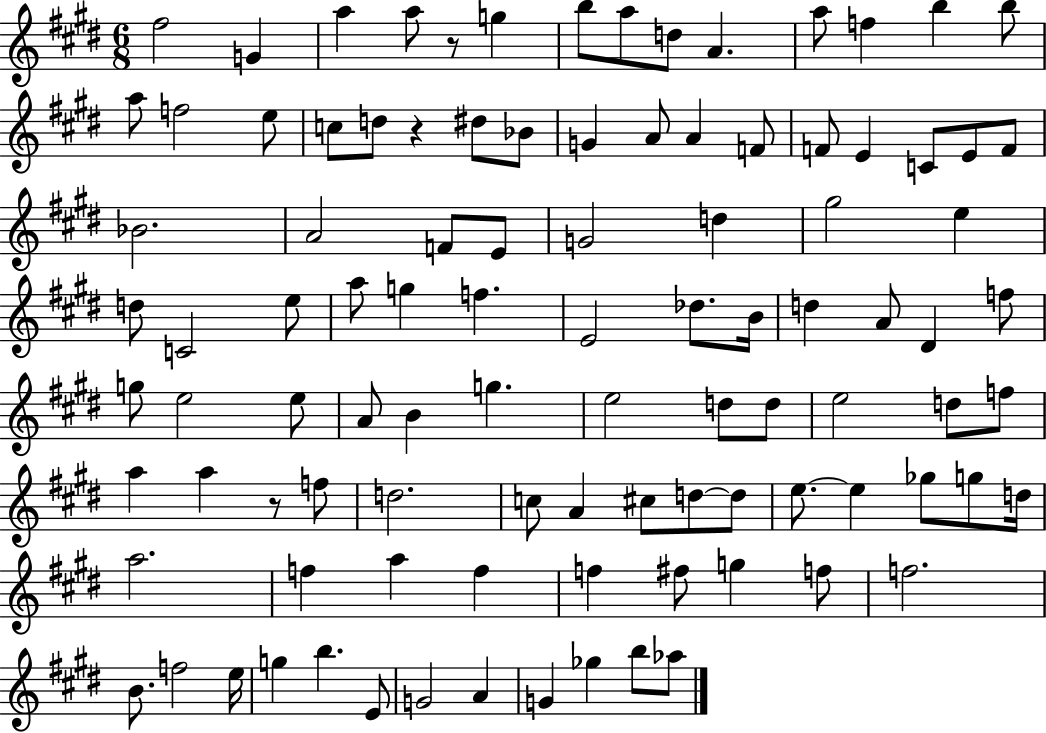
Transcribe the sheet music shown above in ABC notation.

X:1
T:
M:6/8
L:1/8
K:E
f4 =G2 | a2 a z =g2 | b a =d A3 | a =f2 b2 b |
a =f4 e | =c =d z2 ^d _B | =G2 A A2 =F | =F E2 =C E =F |
_B6 | A4 =F E | =G4 =d2 | g4 e2 |
=d =C4 e | a =g2 =f3 | E4 _d3/2 B/2 | =d2 A ^D2 =f |
=g e4 e | A B2 =g3 | e4 =d =d | e4 =d =f |
a2 a2 z =f | =d6 | =c A2 ^c =d- =d | e3/2- e2 _g =g =d/2 |
a6 | =f2 a2 =f2 | =f2 ^f =g2 =f | =f6 |
B3/2 =f4 e/2 | =g2 b3 E | =G4 A2 | =G2 _g2 b _a |]